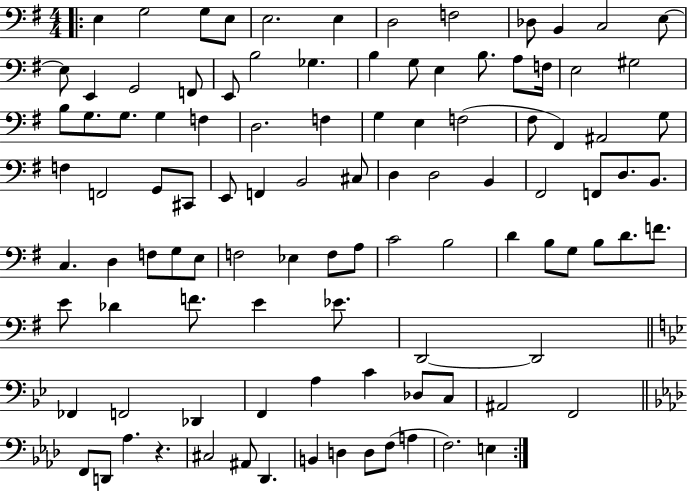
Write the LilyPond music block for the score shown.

{
  \clef bass
  \numericTimeSignature
  \time 4/4
  \key g \major
  \repeat volta 2 { \bar ".|:" e4 g2 g8 e8 | e2. e4 | d2 f2 | des8 b,4 c2 e8~ | \break e8 e,4 g,2 f,8 | e,8 b2 ges4. | b4 g8 e4 b8. a8 f16 | e2 gis2 | \break b8 g8. g8. g4 f4 | d2. f4 | g4 e4 f2( | fis8 fis,4) ais,2 g8 | \break f4 f,2 g,8 cis,8 | e,8 f,4 b,2 cis8 | d4 d2 b,4 | fis,2 f,8 d8. b,8. | \break c4. d4 f8 g8 e8 | f2 ees4 f8 a8 | c'2 b2 | d'4 b8 g8 b8 d'8. f'8. | \break e'8 des'4 f'8. e'4 ees'8. | d,2~ d,2 | \bar "||" \break \key g \minor fes,4 f,2 des,4 | f,4 a4 c'4 des8 c8 | ais,2 f,2 | \bar "||" \break \key aes \major f,8 d,8 aes4. r4. | cis2 ais,8 des,4. | b,4 d4 d8 f8( a4 | f2.) e4 | \break }
}